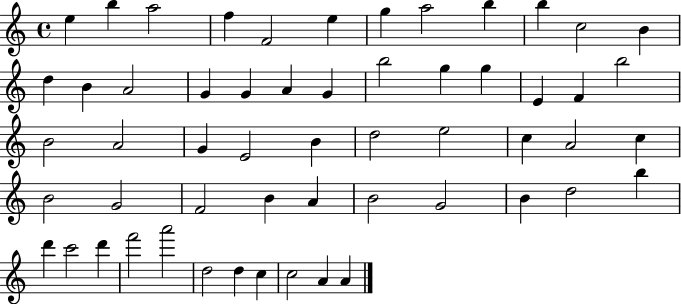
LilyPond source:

{
  \clef treble
  \time 4/4
  \defaultTimeSignature
  \key c \major
  e''4 b''4 a''2 | f''4 f'2 e''4 | g''4 a''2 b''4 | b''4 c''2 b'4 | \break d''4 b'4 a'2 | g'4 g'4 a'4 g'4 | b''2 g''4 g''4 | e'4 f'4 b''2 | \break b'2 a'2 | g'4 e'2 b'4 | d''2 e''2 | c''4 a'2 c''4 | \break b'2 g'2 | f'2 b'4 a'4 | b'2 g'2 | b'4 d''2 b''4 | \break d'''4 c'''2 d'''4 | f'''2 a'''2 | d''2 d''4 c''4 | c''2 a'4 a'4 | \break \bar "|."
}